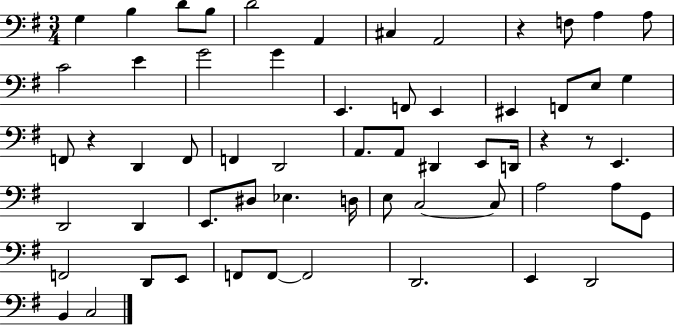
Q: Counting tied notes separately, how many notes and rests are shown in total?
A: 60